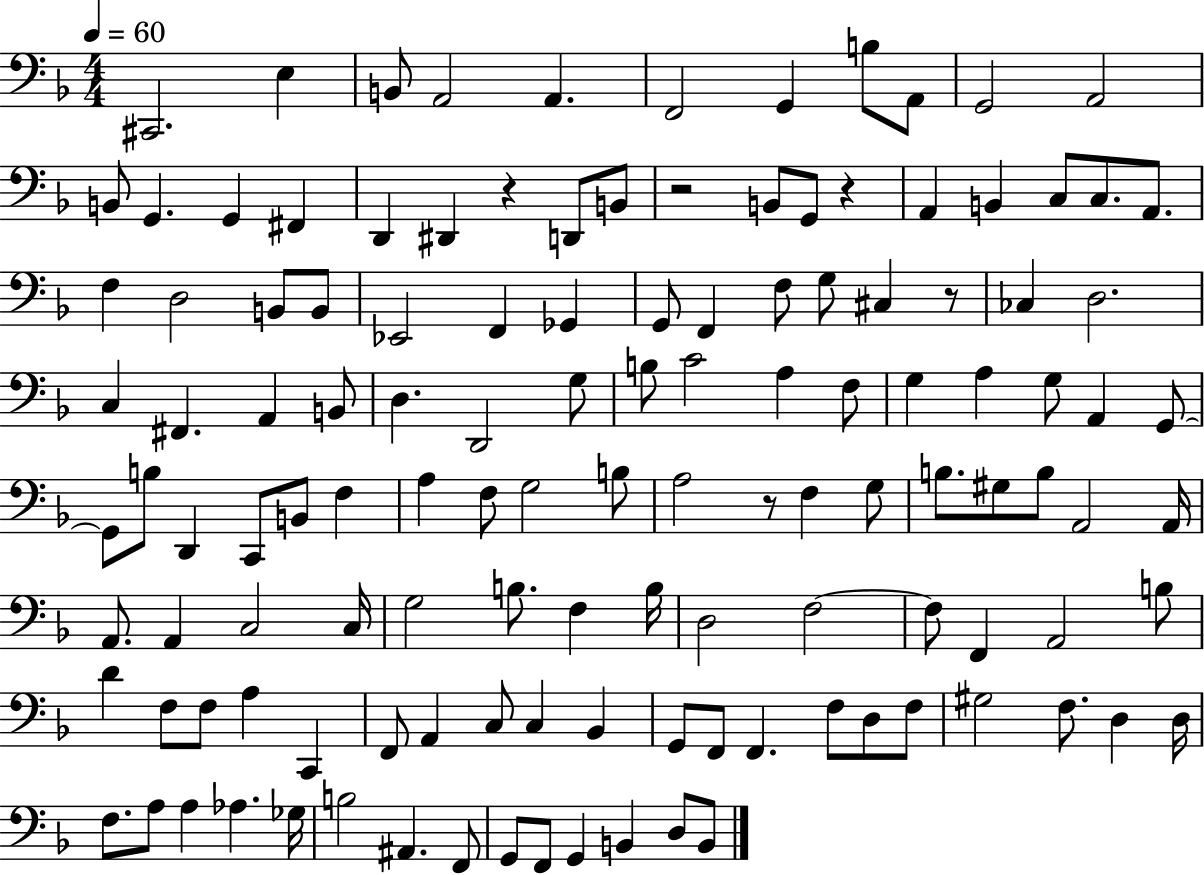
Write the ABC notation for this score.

X:1
T:
M:4/4
L:1/8
Q:1/4=60
K:F clef=bass
^C,,6 E,2 | =B,, A,,4 A,,3 | F,,4 G,,2 =B, A,, | G,,4 A,,4 |
=B,, G,,3 G,,2 ^F,,2 | D,,2 ^D,,2 z2 =D,, =B,, | z4 =B,, G,, z2 | A,,2 =B,,2 C, C,3/2 A,,3/2 |
F,2 D,4 =B,, =B,, | _E,,4 F,,2 _G,,2 | G,, F,,2 F, G, ^C,2 z | _C,2 D,6 |
C,2 ^F,,3 A,,2 =B,, | D,3 D,,4 G, | =B, C4 A,2 F, | G,2 A,2 G, A,,2 G,,- |
G,, =B, D,,2 C,, =B,, F,2 | A,2 F, G,4 =B, | A,4 z F,2 G, | =B,3/2 ^G, =B, A,,4 A,,/2 |
A,,3/2 A,,2 C,4 C,/2 | G,4 =B,3/2 F,2 =B,/2 | D,4 F,4- | F, F,,2 A,,4 =B, |
D2 F, F, A,2 C,,2 | F,, A,,2 C, C,2 B,,2 | G,, F,, F,,3 F, D, F, | ^G,4 F,3/2 D,2 D,/2 |
F,3/2 A, A,2 _A,3 _G,/2 | =B,4 ^A,,3 F,, | G,, F,, G,,2 =B,,2 D, =B,, |]